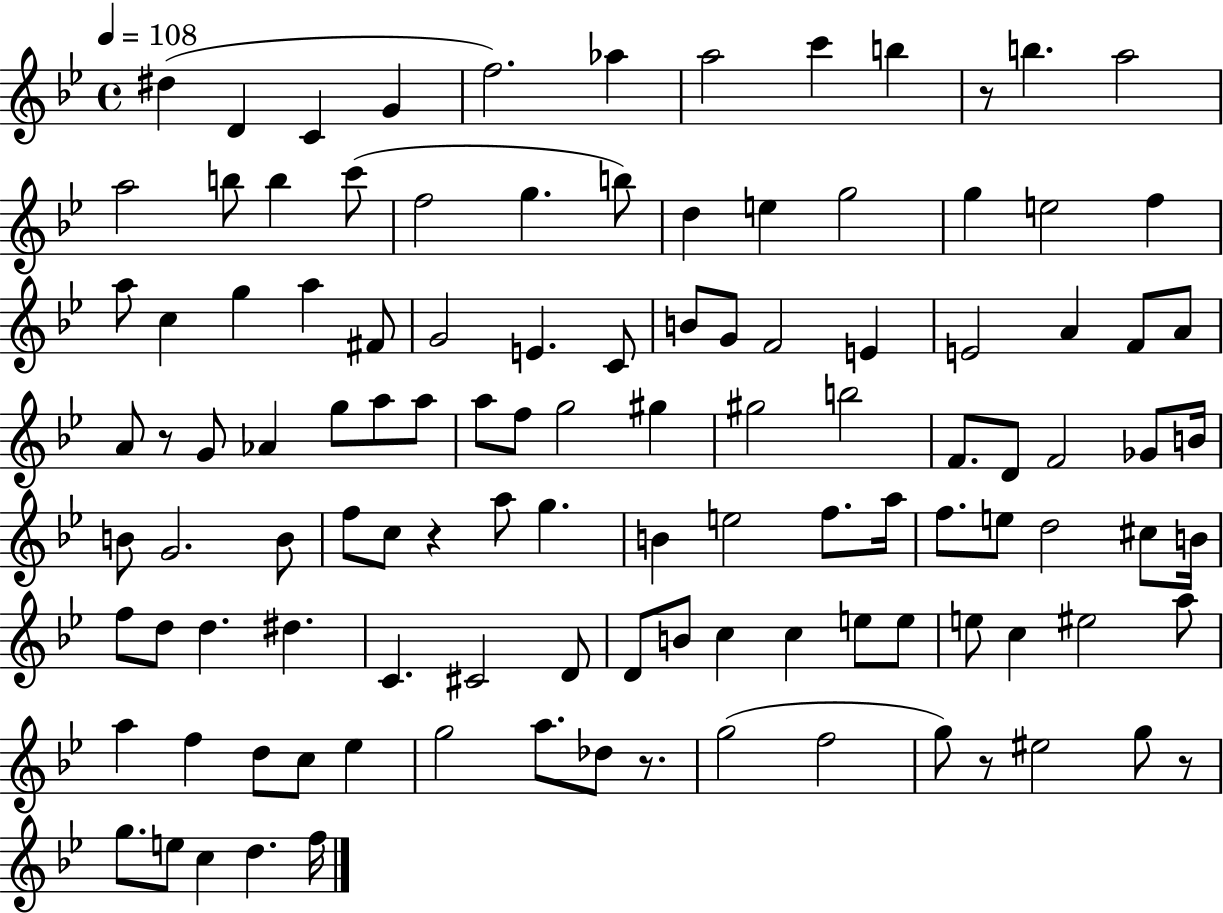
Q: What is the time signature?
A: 4/4